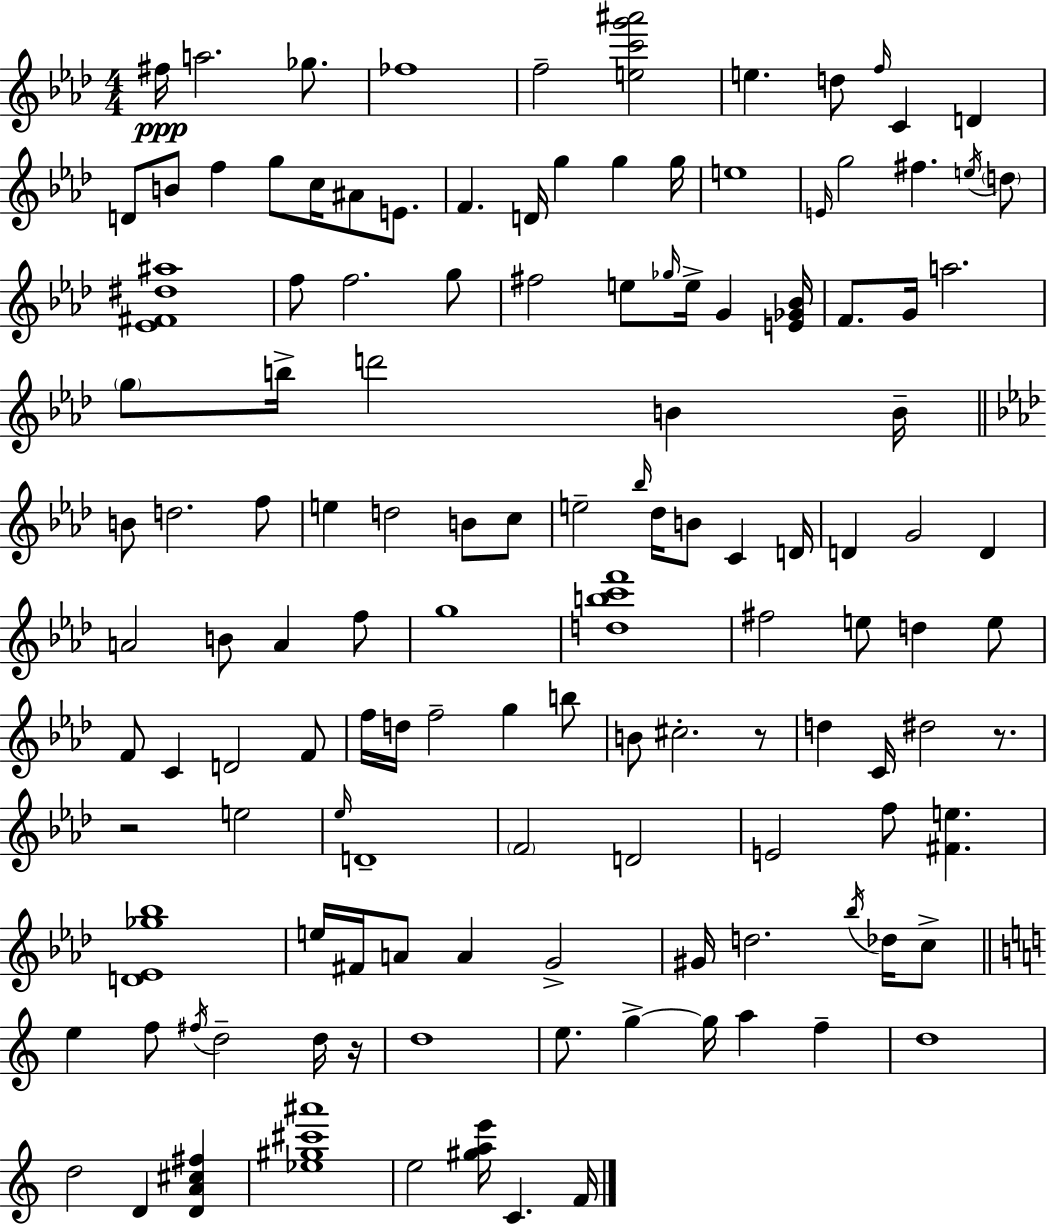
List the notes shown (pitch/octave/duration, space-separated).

F#5/s A5/h. Gb5/e. Fb5/w F5/h [E5,C6,G6,A#6]/h E5/q. D5/e {F5/s} C4/q D4/q D4/e B4/e F5/q G5/e C5/s A#4/e E4/e. F4/q. D4/s G5/q G5/q G5/s E5/w {E4/s} G5/h F#5/q. {E5/s} D5/e [Eb4,F#4,D#5,A#5]/w F5/e F5/h. G5/e F#5/h E5/e {Gb5/s} E5/s G4/q [E4,Gb4,Bb4]/s F4/e. G4/s A5/h. G5/e B5/s D6/h B4/q B4/s B4/e D5/h. F5/e E5/q D5/h B4/e C5/e E5/h {Bb5/s} Db5/s B4/e C4/q D4/s D4/q G4/h D4/q A4/h B4/e A4/q F5/e G5/w [D5,B5,C6,F6]/w F#5/h E5/e D5/q E5/e F4/e C4/q D4/h F4/e F5/s D5/s F5/h G5/q B5/e B4/e C#5/h. R/e D5/q C4/s D#5/h R/e. R/h E5/h {Eb5/s} D4/w F4/h D4/h E4/h F5/e [F#4,E5]/q. [D4,Eb4,Gb5,Bb5]/w E5/s F#4/s A4/e A4/q G4/h G#4/s D5/h. {Bb5/s} Db5/s C5/e E5/q F5/e {F#5/s} D5/h D5/s R/s D5/w E5/e. G5/q G5/s A5/q F5/q D5/w D5/h D4/q [D4,A4,C#5,F#5]/q [Eb5,G#5,C#6,A#6]/w E5/h [G#5,A5,E6]/s C4/q. F4/s